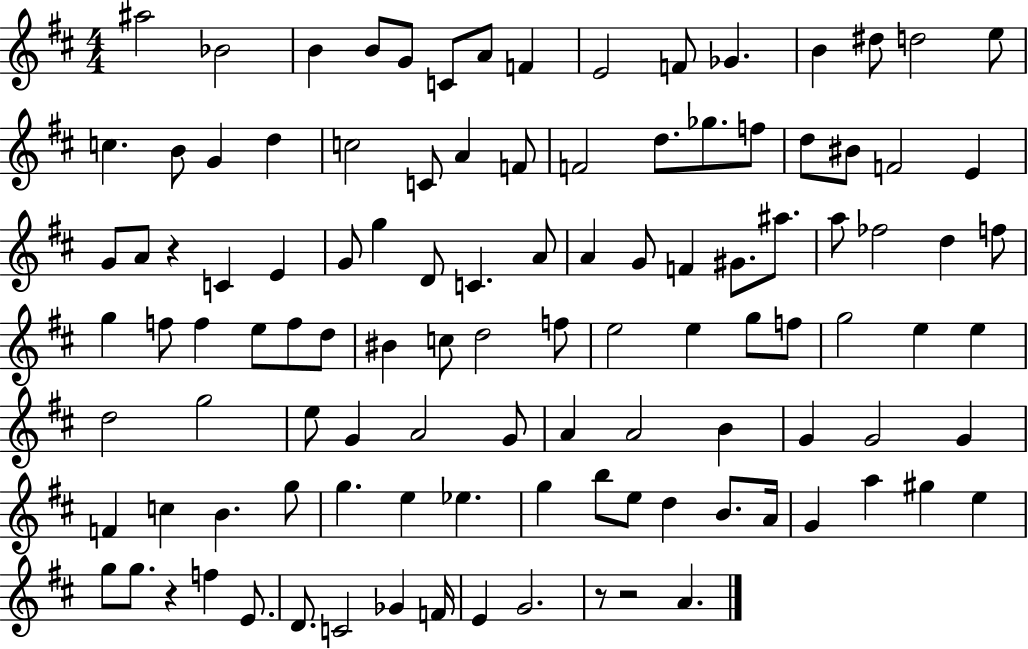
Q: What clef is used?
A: treble